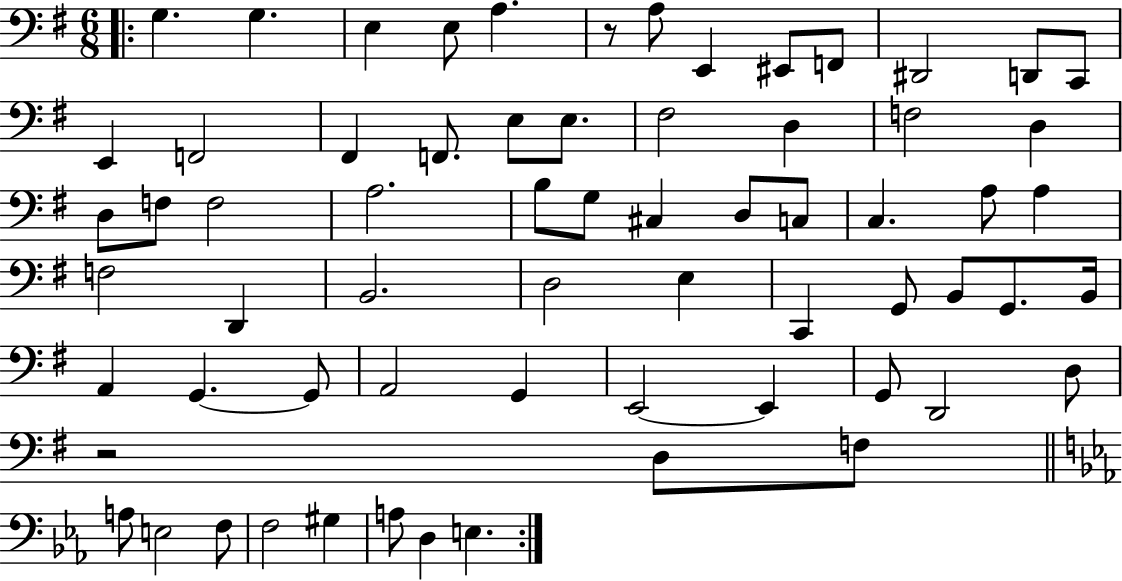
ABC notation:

X:1
T:
M:6/8
L:1/8
K:G clef=bass
|: G,3 G,3 | E,2 E, A,3 | z A, E,,2 ^E,, =F,, | ^D,,4 =D,, C,, |
E,,2 =F,,4 | F,,2 =F,,3/2 E, E,3/2 | F,4 D,2 | =F,4 D,2 |
D, =F, =F,4 | A,6 | B, G, ^C,2 D, =C, | C,3 A, A,2 |
=F,4 D,,2 | B,,6 | D,4 E,2 | C,,2 G,, B,, G,,3/2 B,,/2 |
A,,2 G,,3- G,, | A,,4 G,,2 | E,,4- E,,2 | G,, D,,4 D, |
z4 D, =F, ||
K:Eb clef=bass
=A, =E,4 F, | F,4 ^G,2 | =A, D,2 =E,3 :|